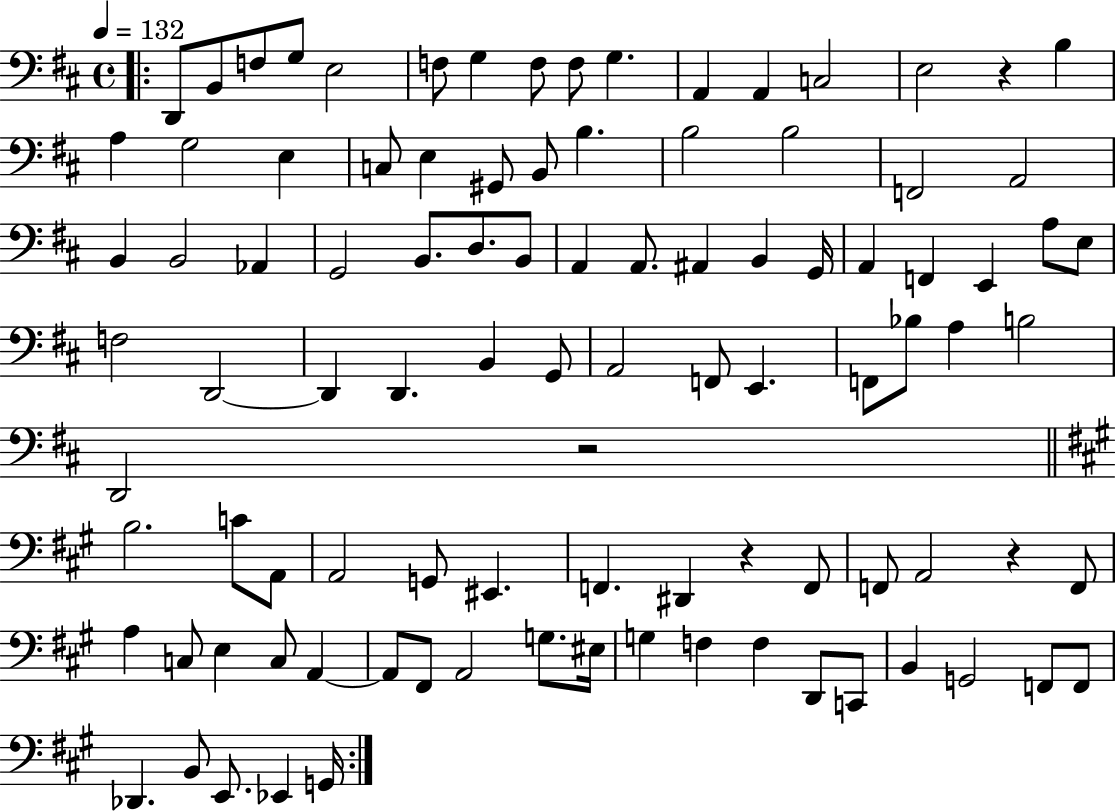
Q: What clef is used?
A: bass